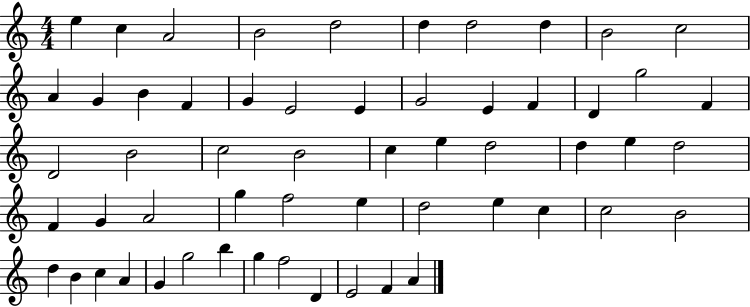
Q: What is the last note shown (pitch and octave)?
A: A4